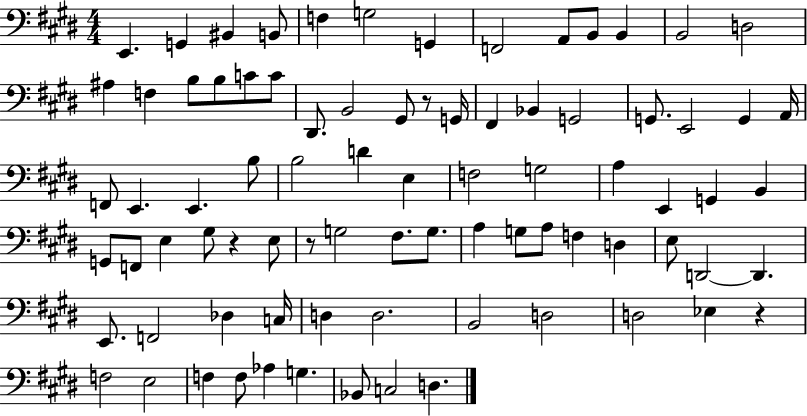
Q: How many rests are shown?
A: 4